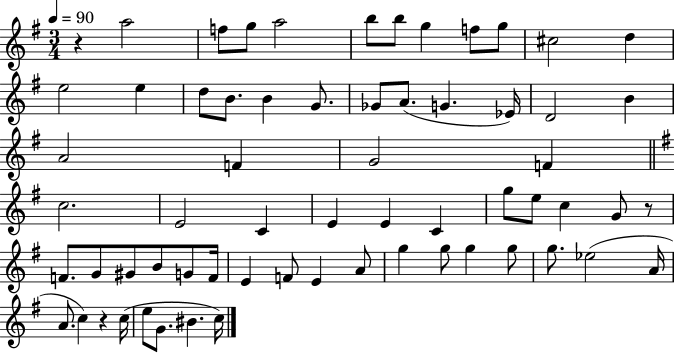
R/q A5/h F5/e G5/e A5/h B5/e B5/e G5/q F5/e G5/e C#5/h D5/q E5/h E5/q D5/e B4/e. B4/q G4/e. Gb4/e A4/e. G4/q. Eb4/s D4/h B4/q A4/h F4/q G4/h F4/q C5/h. E4/h C4/q E4/q E4/q C4/q G5/e E5/e C5/q G4/e R/e F4/e. G4/e G#4/e B4/e G4/e F4/s E4/q F4/e E4/q A4/e G5/q G5/e G5/q G5/e G5/e. Eb5/h A4/s A4/e. C5/q R/q C5/s E5/e G4/e. B#4/q. C5/s